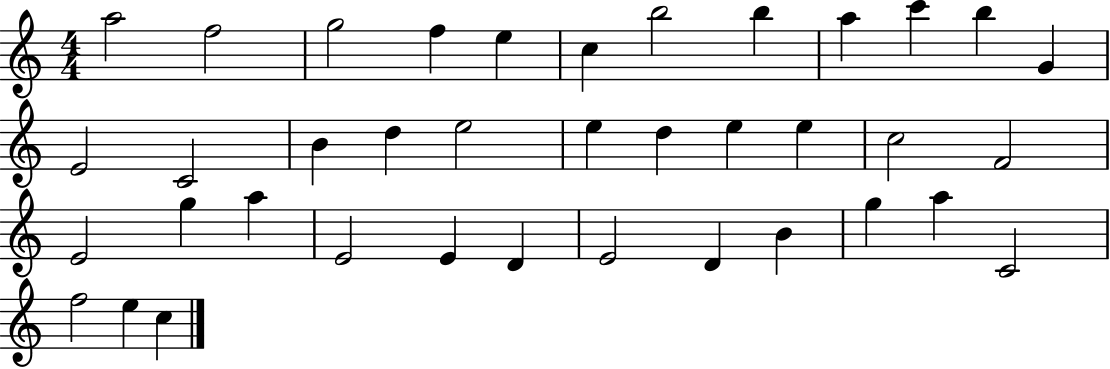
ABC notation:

X:1
T:
M:4/4
L:1/8
K:C
a4 f4 | g4 f2 e2 | c2 b4 b2 | a2 c'2 b2 G2 |
E4 C4 | B2 d2 e4 | e2 d2 e2 e2 | c4 F4 |
E4 g2 a2 | E4 E2 D2 | E4 D2 B2 | g2 a2 C4 |
f4 e2 c2 |]